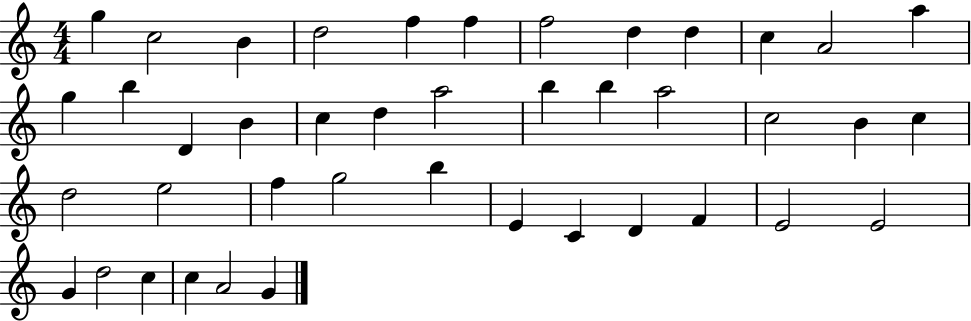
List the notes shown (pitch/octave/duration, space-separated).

G5/q C5/h B4/q D5/h F5/q F5/q F5/h D5/q D5/q C5/q A4/h A5/q G5/q B5/q D4/q B4/q C5/q D5/q A5/h B5/q B5/q A5/h C5/h B4/q C5/q D5/h E5/h F5/q G5/h B5/q E4/q C4/q D4/q F4/q E4/h E4/h G4/q D5/h C5/q C5/q A4/h G4/q